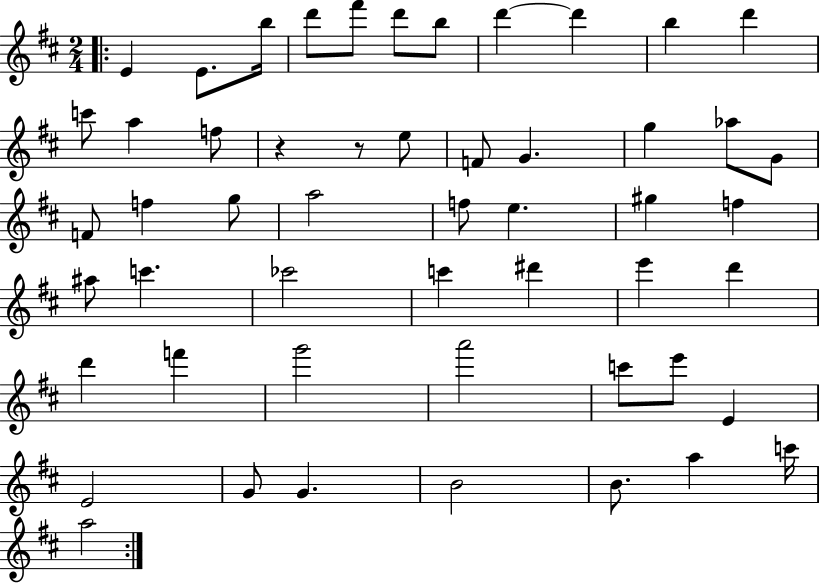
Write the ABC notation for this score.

X:1
T:
M:2/4
L:1/8
K:D
|: E2 E3/2 b/2 | d' f' d' b | d'2- d'2 | b2 d'2 |
=c' a2 =f | z2 z e | =F G3 | g2 _a G |
=F =f2 g | a4 | =f e3 | ^g2 =f2 |
^a =c'3 | _c'4 | =c'2 ^d'2 | e'2 d'2 |
d'2 =f'2 | g'4 | a'4 | =c' e' E2 |
E4 | G G3 | B4 | B3/2 a2 =c'/2 |
a4 :|